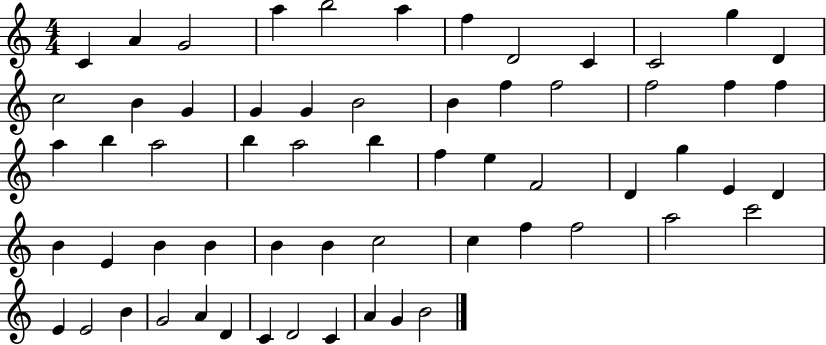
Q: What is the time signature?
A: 4/4